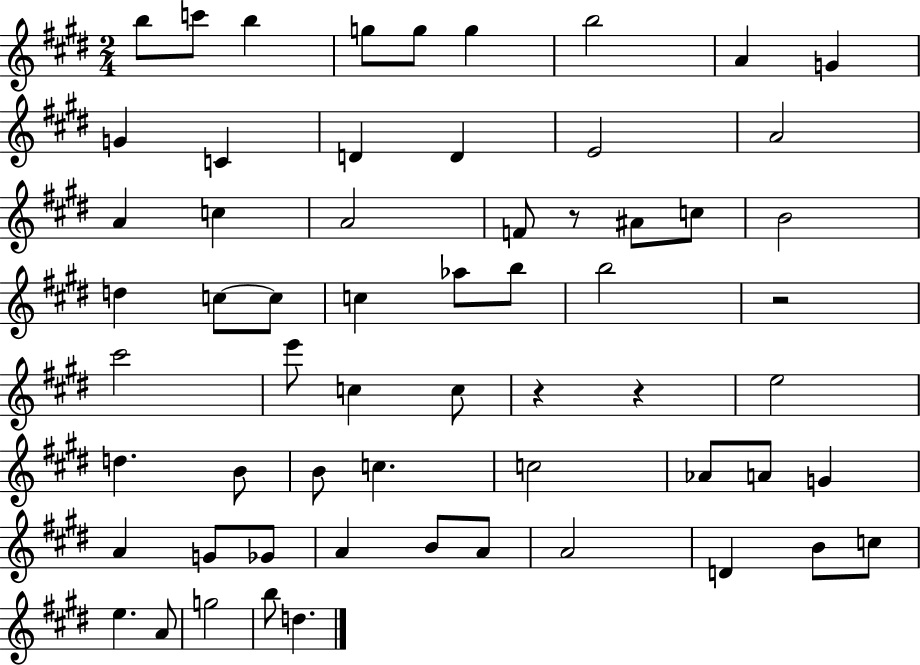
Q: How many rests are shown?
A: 4